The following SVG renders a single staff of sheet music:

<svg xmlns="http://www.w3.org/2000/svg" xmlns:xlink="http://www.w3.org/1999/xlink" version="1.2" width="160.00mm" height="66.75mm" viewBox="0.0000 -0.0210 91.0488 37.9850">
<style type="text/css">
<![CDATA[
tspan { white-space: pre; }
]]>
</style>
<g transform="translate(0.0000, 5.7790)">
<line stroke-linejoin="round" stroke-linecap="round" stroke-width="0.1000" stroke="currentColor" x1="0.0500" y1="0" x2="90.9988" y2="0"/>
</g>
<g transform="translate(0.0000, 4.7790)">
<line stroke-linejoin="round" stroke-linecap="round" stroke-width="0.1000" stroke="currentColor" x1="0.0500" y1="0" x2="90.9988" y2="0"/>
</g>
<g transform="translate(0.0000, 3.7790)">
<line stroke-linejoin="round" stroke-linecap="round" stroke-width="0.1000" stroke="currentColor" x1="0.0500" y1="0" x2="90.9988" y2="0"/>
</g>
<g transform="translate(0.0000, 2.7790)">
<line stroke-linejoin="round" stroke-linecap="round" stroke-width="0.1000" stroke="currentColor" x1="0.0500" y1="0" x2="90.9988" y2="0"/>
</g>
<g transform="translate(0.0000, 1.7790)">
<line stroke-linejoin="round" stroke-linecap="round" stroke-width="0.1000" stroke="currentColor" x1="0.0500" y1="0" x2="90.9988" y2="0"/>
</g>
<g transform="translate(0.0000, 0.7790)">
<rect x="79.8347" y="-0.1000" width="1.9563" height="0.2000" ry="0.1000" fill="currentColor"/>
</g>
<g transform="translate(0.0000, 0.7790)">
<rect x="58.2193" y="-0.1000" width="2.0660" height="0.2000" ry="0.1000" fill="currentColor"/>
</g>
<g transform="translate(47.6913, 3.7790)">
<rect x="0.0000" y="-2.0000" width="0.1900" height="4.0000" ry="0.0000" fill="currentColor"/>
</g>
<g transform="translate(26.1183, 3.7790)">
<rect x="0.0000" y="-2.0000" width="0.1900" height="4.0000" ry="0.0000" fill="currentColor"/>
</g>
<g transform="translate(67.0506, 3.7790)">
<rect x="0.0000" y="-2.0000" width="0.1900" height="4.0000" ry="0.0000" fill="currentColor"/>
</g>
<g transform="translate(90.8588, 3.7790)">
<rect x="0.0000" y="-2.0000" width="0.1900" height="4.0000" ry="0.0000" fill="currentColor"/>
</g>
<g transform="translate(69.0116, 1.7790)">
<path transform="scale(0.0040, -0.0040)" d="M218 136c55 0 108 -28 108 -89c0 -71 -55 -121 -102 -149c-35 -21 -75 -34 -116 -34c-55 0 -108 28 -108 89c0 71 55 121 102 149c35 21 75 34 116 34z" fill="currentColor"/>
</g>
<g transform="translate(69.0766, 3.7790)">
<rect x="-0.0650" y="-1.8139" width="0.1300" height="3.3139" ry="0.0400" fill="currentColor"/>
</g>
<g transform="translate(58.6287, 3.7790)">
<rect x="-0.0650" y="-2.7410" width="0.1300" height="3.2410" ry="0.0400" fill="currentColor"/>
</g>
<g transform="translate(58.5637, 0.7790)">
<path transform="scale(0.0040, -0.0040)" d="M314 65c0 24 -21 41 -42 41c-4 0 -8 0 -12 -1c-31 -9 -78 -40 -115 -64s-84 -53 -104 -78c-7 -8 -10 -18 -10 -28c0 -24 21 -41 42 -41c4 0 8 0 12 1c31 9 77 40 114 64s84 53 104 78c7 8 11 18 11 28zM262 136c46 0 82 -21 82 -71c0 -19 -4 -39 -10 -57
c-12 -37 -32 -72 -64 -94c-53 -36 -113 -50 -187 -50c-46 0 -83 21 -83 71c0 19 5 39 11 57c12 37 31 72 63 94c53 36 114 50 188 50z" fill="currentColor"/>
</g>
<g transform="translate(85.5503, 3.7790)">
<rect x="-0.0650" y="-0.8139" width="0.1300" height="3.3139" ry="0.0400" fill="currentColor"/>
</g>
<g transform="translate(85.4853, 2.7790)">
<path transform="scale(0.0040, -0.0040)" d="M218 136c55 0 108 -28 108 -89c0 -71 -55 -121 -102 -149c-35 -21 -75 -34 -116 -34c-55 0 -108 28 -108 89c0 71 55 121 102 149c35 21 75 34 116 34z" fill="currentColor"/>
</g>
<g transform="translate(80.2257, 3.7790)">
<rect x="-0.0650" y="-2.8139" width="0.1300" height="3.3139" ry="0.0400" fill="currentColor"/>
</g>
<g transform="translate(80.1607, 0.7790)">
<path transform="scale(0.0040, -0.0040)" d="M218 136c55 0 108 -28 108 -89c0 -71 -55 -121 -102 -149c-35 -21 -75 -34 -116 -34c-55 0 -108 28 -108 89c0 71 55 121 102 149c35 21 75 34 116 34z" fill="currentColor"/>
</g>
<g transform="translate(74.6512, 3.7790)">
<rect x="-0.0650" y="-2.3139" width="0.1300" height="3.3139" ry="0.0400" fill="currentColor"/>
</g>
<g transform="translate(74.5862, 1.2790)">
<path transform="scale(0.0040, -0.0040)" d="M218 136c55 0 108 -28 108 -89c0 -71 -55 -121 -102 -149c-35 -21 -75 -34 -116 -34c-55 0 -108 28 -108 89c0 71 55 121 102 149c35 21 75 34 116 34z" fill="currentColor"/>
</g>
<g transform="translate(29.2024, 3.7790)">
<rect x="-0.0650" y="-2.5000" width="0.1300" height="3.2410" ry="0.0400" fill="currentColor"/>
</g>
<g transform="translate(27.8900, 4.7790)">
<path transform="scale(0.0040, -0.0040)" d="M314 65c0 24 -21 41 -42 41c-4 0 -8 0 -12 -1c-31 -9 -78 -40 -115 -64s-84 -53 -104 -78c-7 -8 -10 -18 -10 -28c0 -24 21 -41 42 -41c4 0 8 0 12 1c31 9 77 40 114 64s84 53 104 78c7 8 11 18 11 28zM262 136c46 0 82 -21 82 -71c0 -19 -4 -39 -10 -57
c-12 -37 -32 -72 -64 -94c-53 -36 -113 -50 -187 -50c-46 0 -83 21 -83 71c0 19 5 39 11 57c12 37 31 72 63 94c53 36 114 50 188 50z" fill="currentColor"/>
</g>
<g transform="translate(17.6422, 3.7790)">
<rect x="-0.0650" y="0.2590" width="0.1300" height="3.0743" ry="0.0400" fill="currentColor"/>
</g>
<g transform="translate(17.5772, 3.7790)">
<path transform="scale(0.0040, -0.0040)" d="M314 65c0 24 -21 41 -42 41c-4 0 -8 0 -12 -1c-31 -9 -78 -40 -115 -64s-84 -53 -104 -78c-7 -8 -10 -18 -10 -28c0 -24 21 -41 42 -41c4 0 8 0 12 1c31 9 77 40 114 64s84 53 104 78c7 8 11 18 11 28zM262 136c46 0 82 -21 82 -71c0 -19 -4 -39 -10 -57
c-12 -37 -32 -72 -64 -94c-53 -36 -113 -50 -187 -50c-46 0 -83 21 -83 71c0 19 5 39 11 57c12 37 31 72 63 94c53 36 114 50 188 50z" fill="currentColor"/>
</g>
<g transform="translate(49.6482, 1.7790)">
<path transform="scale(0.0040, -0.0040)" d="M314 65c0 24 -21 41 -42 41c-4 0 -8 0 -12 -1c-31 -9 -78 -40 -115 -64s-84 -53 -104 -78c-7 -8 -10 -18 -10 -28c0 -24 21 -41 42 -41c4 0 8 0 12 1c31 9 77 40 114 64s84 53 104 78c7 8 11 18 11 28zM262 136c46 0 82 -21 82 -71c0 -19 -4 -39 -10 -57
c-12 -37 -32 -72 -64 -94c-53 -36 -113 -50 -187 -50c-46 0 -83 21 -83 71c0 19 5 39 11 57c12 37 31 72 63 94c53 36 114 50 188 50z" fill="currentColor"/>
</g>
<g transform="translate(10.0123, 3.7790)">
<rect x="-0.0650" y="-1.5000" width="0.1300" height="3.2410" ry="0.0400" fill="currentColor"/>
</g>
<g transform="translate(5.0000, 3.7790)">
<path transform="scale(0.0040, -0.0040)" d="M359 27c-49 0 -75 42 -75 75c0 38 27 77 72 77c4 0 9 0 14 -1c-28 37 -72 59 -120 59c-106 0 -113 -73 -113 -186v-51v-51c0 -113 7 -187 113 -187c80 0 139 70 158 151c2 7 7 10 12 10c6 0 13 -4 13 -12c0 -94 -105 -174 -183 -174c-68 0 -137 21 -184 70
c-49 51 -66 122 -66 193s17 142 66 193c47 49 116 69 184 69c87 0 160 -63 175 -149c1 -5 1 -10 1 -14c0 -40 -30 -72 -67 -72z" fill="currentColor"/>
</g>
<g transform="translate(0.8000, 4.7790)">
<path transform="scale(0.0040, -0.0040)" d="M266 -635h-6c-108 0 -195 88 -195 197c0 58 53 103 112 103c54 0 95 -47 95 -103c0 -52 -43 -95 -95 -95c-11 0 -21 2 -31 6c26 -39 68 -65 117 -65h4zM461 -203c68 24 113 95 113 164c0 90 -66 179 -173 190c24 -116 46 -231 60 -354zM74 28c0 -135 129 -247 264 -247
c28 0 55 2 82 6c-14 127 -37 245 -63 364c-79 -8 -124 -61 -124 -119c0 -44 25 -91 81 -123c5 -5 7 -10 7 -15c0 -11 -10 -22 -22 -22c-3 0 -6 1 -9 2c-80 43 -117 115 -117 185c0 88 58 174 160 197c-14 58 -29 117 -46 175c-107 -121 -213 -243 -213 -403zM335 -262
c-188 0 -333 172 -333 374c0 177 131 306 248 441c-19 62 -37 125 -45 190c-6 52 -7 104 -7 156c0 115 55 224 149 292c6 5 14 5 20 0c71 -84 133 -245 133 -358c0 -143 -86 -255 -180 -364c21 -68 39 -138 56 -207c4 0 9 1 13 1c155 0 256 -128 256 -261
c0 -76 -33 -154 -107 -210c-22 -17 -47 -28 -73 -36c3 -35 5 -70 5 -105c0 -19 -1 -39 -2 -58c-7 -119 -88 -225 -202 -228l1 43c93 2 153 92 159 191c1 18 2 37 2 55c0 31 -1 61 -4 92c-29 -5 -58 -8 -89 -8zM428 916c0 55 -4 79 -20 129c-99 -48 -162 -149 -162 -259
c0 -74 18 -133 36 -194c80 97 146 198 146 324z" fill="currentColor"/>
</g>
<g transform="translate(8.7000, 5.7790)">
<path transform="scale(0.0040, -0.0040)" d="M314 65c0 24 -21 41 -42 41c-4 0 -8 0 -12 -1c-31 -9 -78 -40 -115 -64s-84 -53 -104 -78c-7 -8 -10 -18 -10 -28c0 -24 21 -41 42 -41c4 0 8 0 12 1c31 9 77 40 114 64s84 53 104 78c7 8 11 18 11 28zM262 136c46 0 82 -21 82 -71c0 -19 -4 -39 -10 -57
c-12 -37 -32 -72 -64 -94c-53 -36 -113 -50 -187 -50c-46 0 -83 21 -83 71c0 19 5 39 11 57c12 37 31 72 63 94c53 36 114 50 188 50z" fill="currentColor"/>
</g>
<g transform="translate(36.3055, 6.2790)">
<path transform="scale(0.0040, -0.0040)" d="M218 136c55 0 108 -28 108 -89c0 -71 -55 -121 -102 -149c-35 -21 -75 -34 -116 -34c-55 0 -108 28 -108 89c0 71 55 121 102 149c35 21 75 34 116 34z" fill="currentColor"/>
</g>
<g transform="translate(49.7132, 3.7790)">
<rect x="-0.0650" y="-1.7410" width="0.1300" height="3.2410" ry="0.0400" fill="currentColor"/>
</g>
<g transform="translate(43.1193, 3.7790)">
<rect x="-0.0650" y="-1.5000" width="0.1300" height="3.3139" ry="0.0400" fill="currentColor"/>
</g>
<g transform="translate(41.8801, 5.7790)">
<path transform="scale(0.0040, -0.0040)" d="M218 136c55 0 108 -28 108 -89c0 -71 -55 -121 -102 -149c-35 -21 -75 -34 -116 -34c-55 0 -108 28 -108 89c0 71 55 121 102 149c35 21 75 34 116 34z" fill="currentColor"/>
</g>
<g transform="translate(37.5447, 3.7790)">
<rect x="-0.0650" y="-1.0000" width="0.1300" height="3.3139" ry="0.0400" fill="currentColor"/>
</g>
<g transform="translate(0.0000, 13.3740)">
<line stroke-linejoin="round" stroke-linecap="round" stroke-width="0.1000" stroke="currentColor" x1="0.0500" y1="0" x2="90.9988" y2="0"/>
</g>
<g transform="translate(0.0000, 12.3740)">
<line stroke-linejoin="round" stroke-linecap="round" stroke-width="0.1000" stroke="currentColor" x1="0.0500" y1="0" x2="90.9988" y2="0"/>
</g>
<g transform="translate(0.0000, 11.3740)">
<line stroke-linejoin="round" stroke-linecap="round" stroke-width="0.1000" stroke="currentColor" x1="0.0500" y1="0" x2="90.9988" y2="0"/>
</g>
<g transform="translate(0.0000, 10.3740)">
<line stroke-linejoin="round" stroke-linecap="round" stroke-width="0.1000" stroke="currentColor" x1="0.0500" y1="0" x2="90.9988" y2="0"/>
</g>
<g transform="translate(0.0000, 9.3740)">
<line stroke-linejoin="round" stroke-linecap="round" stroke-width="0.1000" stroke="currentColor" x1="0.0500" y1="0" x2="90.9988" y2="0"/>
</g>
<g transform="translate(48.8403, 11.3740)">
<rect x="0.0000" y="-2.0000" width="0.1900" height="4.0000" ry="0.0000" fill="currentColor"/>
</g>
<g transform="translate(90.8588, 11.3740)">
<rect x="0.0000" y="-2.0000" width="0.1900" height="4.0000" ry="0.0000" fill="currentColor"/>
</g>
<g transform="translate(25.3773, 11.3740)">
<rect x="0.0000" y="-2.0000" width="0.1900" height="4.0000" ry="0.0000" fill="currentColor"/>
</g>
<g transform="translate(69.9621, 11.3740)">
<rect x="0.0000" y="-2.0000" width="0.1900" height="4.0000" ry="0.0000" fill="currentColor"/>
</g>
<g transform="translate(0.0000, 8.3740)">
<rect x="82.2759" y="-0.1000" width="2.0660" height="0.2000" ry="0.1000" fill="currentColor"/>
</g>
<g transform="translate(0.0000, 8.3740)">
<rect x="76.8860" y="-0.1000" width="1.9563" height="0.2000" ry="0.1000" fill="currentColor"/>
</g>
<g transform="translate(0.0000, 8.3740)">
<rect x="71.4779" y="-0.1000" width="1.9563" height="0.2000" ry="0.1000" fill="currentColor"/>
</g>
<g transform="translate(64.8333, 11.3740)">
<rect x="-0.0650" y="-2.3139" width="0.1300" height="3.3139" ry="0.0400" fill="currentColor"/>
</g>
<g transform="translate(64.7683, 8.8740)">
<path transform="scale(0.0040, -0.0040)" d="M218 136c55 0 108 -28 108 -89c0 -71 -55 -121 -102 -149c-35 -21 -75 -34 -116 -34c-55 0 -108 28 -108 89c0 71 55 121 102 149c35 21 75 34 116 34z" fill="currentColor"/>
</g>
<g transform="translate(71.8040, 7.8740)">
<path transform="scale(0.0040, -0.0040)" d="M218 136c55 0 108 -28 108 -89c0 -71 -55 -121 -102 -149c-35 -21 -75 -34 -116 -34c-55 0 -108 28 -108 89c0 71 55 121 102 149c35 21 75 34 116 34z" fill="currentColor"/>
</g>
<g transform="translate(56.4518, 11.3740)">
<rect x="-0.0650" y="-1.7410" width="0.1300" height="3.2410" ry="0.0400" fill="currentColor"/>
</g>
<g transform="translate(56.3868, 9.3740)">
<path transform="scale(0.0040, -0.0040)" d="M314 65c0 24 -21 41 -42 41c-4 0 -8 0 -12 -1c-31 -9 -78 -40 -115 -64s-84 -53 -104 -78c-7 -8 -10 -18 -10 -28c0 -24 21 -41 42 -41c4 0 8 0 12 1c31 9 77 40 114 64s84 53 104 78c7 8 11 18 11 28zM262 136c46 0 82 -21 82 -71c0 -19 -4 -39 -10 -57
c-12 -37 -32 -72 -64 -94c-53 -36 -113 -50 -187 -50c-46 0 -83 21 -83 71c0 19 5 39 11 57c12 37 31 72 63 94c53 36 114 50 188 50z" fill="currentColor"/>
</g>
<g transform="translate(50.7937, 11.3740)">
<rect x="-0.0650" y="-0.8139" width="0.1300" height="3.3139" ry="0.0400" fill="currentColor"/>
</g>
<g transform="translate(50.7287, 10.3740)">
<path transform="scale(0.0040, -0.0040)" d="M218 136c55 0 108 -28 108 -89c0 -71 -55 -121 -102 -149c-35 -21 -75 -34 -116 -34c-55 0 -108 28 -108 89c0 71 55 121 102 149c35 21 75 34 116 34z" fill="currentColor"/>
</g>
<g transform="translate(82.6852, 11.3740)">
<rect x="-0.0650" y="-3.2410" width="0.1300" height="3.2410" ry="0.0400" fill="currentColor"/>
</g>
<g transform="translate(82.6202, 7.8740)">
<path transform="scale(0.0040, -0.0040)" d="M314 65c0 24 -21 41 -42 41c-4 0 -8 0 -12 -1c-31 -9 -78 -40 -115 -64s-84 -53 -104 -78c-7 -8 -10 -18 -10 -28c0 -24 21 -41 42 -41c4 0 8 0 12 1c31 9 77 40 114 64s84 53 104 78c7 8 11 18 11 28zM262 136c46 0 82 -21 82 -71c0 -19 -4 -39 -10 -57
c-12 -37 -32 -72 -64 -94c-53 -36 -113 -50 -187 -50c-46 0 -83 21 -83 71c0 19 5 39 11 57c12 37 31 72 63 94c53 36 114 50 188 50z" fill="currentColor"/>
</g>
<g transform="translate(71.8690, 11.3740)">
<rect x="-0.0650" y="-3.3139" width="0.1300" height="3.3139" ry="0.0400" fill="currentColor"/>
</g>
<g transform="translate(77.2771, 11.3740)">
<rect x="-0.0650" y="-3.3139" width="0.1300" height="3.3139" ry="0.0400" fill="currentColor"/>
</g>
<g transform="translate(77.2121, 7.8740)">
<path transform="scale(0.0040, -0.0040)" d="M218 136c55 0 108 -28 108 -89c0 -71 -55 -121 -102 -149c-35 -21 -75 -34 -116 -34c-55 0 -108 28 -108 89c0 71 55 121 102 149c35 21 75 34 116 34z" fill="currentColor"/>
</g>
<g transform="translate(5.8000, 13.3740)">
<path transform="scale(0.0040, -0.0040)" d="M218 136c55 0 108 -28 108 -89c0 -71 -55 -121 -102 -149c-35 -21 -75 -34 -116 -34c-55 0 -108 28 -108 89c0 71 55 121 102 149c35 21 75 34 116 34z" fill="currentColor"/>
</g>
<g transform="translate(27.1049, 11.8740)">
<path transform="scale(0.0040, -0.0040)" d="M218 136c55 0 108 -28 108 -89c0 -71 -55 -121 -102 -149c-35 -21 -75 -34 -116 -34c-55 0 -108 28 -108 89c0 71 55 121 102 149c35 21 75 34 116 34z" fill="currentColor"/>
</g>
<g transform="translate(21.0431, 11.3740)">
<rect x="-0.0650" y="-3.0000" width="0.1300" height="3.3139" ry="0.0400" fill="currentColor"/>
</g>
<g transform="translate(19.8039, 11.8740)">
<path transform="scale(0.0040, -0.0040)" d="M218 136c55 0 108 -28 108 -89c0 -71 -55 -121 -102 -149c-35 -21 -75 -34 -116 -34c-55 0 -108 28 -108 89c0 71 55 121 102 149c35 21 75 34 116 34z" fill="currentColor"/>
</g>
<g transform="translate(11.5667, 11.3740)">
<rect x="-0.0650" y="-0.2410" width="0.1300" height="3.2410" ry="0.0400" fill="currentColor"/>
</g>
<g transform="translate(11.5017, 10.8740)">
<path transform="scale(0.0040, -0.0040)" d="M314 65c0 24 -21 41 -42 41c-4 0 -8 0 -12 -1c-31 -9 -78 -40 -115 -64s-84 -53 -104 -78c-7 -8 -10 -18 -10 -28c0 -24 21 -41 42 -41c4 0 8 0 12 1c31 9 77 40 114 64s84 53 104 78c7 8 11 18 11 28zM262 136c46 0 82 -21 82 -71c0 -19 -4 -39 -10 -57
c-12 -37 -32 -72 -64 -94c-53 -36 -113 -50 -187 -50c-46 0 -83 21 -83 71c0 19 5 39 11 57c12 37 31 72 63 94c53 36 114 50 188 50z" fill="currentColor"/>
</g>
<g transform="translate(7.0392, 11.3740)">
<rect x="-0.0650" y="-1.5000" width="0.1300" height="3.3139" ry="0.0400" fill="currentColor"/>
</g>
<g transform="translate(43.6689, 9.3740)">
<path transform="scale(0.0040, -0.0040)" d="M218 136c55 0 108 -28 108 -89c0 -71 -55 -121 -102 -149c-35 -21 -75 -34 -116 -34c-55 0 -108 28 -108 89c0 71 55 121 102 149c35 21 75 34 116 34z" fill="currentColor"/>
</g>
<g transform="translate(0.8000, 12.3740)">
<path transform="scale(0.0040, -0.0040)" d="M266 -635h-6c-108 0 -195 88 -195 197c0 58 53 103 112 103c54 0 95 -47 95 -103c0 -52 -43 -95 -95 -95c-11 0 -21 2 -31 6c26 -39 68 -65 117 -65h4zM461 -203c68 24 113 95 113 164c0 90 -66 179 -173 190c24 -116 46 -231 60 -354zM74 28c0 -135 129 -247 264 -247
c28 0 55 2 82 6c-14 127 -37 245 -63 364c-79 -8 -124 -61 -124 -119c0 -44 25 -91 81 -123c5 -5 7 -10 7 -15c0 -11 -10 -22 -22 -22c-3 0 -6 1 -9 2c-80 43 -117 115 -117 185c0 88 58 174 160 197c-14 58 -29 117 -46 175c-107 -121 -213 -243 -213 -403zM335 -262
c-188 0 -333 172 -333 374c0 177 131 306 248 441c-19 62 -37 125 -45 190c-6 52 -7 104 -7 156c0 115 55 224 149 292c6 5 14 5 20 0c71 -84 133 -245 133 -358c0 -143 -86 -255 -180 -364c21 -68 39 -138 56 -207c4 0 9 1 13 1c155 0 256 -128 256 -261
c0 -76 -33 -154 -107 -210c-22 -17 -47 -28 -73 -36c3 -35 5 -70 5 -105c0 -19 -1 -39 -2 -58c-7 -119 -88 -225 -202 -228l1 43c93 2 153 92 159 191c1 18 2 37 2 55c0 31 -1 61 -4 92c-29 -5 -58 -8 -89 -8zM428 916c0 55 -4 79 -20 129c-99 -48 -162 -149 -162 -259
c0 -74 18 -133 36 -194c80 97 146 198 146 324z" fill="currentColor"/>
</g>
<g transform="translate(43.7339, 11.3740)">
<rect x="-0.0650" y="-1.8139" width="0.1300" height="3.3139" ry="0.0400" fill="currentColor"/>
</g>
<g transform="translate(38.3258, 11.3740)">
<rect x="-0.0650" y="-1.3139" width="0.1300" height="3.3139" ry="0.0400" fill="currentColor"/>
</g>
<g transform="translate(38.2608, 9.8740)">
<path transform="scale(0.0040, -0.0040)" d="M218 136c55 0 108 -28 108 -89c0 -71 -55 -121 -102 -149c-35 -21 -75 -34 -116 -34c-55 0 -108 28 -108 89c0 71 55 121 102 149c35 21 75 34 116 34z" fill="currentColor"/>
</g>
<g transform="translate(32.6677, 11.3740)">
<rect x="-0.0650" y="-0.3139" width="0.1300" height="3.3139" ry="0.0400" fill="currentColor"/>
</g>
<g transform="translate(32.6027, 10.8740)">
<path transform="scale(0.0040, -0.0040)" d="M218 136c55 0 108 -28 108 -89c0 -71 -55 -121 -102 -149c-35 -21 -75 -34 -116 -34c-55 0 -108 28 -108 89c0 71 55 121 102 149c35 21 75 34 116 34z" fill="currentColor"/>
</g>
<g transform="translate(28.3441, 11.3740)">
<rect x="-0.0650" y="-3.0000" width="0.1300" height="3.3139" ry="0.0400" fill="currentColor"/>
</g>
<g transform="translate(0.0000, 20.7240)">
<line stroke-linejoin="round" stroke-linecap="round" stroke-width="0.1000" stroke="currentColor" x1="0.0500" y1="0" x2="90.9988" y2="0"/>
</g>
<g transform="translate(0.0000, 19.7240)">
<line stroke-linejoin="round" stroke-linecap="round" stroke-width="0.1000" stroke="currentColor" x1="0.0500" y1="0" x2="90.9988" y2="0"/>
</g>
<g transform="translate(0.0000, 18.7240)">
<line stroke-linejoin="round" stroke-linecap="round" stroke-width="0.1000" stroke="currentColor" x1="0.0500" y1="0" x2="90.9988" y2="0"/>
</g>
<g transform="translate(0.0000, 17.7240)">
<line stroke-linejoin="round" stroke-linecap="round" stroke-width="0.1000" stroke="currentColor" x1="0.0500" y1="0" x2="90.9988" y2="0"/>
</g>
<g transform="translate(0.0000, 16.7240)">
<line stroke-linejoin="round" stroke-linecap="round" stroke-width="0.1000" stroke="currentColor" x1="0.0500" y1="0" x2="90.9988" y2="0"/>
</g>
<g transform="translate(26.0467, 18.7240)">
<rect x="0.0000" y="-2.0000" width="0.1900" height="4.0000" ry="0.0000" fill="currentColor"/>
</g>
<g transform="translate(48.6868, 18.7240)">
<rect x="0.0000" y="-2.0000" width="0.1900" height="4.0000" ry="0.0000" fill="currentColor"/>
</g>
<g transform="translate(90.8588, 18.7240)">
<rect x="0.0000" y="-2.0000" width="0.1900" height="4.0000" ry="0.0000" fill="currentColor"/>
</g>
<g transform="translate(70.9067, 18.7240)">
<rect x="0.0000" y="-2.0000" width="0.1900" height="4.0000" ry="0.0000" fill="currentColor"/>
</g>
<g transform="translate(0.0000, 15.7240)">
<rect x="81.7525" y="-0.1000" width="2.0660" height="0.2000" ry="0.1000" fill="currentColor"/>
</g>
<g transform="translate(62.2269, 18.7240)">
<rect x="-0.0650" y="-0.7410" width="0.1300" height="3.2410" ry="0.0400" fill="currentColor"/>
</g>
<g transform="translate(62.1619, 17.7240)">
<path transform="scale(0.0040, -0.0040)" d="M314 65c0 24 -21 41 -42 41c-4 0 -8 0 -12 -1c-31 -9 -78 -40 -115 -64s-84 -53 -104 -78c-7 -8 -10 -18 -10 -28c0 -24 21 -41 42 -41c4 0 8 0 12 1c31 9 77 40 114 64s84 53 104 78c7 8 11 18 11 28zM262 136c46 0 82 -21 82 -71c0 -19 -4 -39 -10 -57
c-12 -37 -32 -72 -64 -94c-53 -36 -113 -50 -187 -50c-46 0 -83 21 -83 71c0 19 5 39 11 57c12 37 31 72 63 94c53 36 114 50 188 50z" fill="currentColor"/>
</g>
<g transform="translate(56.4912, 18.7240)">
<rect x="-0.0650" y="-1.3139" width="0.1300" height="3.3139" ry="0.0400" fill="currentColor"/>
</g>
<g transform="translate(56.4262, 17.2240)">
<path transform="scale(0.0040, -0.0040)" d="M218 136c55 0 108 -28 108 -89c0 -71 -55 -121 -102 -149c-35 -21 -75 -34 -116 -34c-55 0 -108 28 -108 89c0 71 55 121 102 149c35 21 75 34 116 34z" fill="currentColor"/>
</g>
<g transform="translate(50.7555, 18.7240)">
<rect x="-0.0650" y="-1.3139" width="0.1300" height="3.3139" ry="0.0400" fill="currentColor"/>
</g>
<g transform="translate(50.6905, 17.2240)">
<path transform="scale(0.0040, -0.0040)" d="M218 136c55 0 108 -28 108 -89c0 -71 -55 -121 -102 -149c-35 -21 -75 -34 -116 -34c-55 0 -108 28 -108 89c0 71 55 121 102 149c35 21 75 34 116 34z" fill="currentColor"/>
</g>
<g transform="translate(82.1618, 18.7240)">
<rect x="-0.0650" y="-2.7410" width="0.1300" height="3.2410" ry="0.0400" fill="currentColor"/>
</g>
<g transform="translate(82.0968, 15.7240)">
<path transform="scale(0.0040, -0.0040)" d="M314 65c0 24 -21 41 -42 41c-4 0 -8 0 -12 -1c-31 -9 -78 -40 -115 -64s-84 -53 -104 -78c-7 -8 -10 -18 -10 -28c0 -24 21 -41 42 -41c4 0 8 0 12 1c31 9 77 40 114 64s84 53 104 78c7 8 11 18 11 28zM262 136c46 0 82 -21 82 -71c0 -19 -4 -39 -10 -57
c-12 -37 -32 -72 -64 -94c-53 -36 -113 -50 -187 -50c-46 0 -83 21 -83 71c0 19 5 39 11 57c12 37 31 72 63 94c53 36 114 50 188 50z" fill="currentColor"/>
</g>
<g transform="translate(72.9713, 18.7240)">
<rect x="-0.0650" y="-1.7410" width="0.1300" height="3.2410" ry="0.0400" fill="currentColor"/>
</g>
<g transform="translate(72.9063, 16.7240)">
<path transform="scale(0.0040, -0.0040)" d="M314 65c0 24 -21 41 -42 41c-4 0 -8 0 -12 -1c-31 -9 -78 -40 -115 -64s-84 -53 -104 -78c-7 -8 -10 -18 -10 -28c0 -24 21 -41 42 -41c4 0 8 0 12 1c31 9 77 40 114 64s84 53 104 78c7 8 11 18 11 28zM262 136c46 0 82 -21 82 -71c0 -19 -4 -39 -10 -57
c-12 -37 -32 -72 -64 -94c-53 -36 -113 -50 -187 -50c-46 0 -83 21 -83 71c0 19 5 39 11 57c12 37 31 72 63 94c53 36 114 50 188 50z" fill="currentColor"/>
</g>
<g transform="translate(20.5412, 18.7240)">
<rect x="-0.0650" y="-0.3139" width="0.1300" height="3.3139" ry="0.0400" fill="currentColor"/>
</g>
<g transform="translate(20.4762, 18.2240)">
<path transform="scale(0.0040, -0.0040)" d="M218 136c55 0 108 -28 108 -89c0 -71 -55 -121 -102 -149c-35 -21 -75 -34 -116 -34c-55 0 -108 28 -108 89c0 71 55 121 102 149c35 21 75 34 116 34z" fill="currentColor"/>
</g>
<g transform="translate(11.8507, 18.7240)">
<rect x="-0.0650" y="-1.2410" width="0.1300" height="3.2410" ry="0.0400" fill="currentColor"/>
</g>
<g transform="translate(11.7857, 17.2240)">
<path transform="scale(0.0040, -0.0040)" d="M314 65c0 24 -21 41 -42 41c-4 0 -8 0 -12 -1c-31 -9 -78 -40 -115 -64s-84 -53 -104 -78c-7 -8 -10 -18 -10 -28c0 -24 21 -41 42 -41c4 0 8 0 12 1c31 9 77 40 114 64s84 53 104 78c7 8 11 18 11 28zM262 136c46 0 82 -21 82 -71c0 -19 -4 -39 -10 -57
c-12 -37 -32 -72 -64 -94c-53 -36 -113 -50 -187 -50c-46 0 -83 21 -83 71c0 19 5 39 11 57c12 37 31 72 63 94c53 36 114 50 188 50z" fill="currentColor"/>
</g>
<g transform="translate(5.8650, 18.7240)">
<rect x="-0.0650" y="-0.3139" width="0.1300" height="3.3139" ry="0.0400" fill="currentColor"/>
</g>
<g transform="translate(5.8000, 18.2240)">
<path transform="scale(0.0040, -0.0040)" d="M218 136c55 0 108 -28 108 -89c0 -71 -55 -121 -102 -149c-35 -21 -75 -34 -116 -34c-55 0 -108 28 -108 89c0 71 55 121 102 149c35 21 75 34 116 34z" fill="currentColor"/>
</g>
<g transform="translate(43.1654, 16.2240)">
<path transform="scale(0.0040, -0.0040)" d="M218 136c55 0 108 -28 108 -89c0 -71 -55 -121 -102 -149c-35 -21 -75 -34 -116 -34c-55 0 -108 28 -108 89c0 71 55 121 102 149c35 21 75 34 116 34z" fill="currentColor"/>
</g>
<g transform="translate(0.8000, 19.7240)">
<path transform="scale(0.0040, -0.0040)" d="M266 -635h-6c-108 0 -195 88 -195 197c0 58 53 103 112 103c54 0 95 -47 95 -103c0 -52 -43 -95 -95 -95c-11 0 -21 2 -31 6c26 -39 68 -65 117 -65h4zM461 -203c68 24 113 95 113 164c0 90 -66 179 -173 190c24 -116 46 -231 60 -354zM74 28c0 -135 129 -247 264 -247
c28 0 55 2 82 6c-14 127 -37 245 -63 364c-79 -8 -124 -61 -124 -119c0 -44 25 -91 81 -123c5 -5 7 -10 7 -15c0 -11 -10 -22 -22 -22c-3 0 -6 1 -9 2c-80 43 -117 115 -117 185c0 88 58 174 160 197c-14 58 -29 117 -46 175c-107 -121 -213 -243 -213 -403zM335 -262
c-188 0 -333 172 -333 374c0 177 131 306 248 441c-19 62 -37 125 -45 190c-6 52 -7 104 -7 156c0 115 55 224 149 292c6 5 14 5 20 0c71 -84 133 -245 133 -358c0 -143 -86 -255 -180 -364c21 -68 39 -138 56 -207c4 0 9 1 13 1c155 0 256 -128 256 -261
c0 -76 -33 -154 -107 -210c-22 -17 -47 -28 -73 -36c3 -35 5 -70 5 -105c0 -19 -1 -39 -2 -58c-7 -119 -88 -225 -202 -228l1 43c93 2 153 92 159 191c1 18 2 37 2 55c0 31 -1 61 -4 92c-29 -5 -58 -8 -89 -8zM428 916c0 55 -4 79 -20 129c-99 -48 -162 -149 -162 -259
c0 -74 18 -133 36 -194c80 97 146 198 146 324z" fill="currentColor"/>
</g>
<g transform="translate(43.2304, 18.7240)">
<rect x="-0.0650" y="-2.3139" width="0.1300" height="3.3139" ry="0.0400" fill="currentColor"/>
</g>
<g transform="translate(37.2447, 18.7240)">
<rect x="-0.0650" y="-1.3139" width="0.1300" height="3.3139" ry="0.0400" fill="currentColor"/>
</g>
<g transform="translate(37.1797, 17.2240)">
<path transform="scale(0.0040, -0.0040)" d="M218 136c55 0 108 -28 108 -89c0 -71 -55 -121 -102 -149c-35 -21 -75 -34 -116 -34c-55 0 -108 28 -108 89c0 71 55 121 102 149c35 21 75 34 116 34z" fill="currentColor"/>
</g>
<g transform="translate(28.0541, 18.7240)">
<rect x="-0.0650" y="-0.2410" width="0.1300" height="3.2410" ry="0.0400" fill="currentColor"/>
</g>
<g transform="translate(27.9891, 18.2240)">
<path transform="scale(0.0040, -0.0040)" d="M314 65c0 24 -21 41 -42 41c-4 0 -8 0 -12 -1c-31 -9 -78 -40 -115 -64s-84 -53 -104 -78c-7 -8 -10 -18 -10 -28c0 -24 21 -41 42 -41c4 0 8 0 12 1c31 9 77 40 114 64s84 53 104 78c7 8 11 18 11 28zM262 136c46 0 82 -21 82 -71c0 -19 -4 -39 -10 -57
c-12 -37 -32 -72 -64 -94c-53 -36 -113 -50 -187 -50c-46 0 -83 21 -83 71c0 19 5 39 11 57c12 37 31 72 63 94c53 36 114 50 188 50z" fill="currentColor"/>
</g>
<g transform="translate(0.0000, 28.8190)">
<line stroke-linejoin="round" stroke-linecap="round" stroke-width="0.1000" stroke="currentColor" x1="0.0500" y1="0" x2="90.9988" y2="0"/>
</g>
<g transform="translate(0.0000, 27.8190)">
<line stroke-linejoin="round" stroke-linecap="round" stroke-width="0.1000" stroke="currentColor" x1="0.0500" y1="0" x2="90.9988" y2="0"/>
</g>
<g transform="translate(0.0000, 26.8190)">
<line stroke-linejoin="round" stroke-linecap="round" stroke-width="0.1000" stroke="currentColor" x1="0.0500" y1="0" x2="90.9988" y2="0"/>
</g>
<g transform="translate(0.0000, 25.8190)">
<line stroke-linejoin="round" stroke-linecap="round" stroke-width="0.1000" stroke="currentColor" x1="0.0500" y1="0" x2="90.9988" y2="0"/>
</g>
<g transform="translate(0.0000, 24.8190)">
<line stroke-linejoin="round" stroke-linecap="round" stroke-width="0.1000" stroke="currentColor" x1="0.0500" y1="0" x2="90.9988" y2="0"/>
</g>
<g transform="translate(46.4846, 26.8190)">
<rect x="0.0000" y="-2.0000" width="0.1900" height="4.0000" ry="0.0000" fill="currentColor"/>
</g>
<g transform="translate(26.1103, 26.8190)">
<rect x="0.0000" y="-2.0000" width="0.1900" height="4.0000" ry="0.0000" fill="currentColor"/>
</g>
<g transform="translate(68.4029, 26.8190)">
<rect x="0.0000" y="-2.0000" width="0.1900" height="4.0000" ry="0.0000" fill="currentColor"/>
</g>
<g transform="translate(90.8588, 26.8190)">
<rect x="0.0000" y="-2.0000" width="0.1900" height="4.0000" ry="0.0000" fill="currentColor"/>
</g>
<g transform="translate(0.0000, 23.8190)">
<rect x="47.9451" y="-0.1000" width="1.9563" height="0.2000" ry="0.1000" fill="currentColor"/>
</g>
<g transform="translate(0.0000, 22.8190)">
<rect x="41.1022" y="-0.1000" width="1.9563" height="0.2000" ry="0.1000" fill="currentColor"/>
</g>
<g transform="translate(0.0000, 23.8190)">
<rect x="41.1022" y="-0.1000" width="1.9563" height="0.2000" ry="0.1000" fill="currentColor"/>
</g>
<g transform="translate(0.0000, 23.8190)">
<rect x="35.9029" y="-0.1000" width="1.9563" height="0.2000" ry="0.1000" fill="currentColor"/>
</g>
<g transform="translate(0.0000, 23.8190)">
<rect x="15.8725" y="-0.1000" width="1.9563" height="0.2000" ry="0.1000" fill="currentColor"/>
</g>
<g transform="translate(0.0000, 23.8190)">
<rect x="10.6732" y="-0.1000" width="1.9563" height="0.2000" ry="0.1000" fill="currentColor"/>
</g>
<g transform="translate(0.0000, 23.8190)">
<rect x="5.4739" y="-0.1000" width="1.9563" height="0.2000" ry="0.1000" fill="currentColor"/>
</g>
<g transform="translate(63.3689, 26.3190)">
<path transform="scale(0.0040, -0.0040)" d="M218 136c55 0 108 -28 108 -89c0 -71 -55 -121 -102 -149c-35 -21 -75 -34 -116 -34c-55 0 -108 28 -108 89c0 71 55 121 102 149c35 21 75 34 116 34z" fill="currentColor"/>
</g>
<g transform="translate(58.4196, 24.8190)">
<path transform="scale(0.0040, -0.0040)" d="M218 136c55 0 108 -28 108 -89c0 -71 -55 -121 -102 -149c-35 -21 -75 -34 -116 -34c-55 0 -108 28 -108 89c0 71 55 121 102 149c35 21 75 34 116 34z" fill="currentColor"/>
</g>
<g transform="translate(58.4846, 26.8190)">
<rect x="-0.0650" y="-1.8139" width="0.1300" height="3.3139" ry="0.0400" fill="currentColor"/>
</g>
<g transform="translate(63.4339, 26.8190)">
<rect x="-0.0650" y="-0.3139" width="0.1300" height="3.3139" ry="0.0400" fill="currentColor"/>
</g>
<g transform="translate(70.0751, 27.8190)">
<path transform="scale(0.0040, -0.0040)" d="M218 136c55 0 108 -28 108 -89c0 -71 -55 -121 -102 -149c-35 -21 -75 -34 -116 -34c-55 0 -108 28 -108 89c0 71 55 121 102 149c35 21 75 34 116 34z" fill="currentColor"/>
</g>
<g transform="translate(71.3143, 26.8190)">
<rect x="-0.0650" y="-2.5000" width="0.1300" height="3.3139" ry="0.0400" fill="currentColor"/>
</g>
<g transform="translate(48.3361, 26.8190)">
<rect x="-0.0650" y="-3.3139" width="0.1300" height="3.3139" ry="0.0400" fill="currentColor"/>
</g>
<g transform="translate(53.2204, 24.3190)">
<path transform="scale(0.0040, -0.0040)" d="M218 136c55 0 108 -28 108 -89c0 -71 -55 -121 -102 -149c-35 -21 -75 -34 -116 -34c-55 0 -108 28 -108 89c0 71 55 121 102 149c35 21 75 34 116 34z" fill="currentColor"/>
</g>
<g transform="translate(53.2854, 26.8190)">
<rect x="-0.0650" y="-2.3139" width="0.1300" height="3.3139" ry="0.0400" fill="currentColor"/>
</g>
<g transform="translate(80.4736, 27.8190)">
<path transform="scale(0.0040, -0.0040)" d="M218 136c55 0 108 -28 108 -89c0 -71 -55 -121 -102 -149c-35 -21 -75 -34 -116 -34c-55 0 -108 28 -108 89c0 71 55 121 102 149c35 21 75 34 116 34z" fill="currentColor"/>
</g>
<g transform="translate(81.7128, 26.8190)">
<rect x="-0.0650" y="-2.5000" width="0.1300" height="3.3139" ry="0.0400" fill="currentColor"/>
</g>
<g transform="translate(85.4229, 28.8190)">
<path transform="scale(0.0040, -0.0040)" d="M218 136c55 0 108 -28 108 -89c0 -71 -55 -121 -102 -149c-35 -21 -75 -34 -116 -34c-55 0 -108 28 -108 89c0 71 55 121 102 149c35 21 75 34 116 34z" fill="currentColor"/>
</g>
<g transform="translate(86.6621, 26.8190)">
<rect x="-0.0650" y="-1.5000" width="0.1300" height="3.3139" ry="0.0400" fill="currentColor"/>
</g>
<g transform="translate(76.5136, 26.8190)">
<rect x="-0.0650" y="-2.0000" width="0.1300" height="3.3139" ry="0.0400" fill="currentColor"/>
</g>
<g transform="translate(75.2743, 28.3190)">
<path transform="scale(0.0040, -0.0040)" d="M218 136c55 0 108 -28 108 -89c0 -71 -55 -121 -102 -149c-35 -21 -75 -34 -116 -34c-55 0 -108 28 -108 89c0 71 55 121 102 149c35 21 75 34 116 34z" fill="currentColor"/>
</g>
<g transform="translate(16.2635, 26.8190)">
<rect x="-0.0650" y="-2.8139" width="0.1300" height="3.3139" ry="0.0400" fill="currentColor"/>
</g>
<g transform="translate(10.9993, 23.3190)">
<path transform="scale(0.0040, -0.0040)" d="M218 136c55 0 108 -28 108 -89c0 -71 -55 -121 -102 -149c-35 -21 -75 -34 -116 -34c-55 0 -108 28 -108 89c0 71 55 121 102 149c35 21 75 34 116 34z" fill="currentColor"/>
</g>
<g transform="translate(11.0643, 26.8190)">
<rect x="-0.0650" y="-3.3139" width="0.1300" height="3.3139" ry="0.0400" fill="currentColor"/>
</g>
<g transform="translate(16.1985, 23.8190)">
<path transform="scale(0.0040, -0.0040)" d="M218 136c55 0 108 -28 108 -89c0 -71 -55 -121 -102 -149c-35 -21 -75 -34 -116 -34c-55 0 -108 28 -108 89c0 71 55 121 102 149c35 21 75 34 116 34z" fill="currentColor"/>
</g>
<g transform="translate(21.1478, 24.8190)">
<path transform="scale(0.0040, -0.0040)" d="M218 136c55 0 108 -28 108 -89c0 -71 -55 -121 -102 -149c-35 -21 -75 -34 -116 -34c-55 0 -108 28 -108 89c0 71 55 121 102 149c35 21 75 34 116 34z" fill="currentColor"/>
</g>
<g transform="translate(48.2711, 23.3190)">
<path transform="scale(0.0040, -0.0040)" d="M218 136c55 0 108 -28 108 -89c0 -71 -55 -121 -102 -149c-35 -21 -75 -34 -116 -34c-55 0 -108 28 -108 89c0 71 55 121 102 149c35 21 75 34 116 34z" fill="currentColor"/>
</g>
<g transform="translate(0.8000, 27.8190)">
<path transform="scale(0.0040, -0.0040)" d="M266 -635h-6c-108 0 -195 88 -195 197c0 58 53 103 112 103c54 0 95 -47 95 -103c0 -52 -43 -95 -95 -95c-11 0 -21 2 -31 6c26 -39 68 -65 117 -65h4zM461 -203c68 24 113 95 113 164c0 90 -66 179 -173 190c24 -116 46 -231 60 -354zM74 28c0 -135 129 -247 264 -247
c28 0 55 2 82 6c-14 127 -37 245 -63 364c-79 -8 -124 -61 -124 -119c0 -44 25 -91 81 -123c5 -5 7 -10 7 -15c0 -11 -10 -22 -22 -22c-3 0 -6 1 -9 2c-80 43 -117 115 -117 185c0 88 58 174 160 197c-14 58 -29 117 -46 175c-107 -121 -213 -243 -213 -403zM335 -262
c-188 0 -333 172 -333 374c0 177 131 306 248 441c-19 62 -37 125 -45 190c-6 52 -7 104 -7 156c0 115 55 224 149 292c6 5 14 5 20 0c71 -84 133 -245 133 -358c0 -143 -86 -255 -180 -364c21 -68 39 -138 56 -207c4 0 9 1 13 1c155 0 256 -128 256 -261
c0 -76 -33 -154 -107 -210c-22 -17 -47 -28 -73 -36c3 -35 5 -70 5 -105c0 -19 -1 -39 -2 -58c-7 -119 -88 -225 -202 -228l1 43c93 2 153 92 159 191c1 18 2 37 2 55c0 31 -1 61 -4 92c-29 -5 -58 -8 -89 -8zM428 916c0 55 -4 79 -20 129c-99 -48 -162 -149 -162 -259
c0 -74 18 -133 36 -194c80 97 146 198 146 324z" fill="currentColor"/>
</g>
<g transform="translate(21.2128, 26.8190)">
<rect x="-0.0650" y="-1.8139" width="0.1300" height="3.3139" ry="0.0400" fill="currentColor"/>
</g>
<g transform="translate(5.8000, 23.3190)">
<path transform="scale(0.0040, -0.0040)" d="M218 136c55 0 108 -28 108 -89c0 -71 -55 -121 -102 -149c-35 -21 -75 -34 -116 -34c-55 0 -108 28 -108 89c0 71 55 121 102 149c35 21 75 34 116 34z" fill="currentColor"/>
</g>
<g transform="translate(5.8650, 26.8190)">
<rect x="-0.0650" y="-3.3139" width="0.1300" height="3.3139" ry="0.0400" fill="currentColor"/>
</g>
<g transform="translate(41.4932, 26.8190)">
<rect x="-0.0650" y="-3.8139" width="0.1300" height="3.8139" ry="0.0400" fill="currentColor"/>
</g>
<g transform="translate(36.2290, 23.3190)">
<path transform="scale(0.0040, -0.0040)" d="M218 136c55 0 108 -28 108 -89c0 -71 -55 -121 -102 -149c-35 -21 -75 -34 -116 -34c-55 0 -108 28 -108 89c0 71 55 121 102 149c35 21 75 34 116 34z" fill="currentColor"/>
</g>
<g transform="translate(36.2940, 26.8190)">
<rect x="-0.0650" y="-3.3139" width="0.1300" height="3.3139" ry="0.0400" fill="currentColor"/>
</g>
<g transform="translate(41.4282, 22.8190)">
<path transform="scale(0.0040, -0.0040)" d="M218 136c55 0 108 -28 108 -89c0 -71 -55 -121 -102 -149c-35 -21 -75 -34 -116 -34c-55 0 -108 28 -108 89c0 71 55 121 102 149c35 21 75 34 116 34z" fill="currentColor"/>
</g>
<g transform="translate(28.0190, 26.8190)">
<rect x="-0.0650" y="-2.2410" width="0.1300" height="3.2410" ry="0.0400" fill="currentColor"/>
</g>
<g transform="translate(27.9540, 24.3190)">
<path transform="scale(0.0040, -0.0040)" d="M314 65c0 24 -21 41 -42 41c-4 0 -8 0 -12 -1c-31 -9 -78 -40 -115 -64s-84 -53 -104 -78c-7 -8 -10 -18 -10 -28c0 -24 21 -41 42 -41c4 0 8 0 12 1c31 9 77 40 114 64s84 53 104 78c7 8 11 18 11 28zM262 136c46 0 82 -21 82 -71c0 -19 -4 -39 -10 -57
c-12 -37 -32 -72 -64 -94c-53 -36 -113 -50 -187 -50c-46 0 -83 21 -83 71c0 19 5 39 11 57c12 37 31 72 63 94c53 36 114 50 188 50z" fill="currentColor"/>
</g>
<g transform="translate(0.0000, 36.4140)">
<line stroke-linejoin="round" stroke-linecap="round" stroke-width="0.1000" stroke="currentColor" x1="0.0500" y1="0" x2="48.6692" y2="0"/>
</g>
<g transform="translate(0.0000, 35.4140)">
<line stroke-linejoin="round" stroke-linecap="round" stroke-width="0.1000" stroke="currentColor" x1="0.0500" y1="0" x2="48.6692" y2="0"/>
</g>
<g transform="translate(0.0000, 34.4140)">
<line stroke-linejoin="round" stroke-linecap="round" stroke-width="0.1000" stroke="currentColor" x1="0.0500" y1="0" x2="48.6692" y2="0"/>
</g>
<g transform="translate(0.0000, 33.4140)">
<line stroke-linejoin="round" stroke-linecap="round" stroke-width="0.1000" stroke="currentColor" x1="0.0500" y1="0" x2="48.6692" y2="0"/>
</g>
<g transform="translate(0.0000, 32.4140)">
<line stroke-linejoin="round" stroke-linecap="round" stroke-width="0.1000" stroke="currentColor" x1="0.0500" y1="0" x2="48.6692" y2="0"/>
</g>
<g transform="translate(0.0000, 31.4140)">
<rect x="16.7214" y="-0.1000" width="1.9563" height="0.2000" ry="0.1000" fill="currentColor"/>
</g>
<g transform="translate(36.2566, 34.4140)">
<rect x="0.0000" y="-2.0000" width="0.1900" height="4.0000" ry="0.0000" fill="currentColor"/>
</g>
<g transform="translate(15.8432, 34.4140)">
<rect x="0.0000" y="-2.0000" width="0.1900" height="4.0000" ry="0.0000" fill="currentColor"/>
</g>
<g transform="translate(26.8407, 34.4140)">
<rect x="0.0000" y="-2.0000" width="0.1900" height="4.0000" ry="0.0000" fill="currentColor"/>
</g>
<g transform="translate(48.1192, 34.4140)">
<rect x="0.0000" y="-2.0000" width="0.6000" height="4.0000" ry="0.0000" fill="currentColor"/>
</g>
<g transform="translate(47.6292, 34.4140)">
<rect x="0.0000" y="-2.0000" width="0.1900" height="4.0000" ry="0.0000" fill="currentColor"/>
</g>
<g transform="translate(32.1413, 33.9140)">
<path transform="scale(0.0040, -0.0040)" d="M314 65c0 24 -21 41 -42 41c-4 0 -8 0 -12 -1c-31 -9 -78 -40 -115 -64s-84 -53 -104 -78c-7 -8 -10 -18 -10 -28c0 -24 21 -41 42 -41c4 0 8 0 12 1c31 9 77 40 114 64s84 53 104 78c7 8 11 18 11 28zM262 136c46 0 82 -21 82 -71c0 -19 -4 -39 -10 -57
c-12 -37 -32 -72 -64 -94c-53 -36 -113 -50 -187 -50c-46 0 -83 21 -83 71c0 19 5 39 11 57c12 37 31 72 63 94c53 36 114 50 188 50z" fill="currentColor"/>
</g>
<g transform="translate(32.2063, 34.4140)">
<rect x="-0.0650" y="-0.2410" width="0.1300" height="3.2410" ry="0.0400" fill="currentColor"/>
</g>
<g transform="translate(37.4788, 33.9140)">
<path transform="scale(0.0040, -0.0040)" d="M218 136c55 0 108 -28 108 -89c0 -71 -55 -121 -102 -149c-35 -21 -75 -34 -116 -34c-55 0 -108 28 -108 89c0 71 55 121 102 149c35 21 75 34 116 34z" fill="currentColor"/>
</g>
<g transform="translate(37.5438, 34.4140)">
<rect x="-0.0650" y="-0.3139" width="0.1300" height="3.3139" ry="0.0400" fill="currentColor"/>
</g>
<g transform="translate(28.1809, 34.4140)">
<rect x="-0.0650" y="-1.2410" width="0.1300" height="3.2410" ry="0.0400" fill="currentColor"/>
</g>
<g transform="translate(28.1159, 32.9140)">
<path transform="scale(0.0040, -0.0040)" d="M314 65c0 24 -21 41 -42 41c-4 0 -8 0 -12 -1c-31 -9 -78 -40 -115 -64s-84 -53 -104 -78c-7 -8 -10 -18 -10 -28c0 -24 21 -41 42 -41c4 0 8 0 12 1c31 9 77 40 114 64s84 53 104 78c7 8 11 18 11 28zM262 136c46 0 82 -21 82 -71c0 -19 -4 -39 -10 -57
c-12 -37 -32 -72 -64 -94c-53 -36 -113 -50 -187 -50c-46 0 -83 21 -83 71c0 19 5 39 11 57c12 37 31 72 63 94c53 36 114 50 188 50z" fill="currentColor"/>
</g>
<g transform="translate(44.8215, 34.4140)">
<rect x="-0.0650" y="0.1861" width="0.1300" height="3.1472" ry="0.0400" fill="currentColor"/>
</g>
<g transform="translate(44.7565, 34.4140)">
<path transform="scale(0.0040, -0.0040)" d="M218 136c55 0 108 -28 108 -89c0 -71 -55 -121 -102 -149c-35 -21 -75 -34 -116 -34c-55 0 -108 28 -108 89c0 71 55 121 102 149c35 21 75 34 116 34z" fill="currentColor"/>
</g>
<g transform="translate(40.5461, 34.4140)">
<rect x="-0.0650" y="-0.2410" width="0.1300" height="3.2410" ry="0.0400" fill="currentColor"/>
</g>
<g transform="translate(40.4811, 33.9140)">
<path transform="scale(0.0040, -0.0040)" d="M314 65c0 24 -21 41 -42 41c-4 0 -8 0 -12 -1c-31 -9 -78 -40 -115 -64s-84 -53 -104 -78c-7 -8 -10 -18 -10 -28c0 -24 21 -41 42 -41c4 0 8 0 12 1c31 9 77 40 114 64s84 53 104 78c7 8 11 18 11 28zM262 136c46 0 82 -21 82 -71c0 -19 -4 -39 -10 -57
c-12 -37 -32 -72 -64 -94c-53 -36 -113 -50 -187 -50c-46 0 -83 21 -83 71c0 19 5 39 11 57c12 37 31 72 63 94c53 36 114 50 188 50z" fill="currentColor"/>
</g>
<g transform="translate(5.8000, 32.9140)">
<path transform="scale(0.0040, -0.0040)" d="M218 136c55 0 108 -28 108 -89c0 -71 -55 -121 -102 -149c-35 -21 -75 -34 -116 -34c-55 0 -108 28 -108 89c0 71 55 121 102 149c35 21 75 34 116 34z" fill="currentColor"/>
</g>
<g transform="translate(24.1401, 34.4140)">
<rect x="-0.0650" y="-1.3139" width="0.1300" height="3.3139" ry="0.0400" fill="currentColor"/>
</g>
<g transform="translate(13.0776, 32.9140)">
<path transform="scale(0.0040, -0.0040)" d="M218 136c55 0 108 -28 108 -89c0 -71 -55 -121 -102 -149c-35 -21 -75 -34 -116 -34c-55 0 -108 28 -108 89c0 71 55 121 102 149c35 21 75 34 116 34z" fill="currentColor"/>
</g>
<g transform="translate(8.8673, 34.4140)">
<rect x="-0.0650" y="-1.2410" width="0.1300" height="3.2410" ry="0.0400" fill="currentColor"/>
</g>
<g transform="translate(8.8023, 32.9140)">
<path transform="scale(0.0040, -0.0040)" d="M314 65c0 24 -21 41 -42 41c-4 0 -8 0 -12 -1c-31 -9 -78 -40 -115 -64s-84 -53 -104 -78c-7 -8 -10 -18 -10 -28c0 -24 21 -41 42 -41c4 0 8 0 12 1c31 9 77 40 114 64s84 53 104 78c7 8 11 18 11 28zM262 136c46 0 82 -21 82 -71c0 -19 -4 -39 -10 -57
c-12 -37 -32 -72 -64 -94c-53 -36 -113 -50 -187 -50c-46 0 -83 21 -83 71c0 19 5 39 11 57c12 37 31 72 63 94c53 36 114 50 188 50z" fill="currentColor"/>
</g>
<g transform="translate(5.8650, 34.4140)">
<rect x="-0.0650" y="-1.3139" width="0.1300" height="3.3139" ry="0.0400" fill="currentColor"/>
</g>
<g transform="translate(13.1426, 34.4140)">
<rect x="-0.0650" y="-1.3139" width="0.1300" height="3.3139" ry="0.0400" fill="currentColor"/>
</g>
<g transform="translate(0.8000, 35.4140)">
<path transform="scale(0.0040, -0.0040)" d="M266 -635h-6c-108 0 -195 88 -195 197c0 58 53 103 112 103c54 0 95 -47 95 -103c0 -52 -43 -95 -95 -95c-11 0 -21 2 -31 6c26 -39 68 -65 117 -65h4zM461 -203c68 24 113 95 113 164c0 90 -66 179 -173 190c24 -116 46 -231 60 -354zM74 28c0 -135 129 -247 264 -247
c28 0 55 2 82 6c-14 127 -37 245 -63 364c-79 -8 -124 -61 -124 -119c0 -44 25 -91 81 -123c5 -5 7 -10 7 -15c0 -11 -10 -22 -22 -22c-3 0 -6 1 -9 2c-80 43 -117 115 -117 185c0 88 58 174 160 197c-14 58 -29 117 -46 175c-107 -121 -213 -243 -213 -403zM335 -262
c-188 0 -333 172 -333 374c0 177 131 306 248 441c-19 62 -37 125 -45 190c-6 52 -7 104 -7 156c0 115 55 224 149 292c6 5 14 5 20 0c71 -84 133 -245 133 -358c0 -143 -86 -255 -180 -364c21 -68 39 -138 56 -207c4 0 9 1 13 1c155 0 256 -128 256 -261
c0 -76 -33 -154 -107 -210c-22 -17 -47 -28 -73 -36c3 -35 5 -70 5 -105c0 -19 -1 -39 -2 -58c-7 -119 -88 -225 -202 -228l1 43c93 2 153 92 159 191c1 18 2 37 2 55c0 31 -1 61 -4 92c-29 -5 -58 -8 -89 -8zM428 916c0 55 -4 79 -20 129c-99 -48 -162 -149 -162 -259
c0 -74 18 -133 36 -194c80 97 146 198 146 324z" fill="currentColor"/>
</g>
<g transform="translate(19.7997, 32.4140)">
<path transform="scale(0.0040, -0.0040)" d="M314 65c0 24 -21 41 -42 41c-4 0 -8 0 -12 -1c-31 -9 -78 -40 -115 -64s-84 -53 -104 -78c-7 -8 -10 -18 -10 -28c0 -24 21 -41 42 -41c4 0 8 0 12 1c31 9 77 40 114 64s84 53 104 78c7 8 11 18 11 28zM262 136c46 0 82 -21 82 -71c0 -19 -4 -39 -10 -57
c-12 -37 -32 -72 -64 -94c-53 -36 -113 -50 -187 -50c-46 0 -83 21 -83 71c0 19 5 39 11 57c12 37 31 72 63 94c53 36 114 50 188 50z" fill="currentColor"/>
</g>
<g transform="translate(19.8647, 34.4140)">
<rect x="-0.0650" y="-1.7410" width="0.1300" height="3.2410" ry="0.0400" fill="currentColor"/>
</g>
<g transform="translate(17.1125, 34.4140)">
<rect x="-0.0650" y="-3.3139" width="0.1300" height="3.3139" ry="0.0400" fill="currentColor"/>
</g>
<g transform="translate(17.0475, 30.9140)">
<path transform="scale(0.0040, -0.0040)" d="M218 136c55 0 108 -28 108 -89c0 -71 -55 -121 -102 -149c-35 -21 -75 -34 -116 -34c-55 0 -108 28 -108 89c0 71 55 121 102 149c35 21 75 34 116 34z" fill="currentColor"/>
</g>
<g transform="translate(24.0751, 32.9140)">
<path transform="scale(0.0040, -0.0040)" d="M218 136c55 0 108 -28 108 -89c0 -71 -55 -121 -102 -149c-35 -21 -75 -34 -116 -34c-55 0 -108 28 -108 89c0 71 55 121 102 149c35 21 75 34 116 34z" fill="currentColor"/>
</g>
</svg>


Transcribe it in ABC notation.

X:1
T:
M:C
L:1/8
K:C
E4 B4 | G4 D2 E2 | f4 a4 | f2 g2 a2 d2 |
E2 c4 A2 | A2 c2 e2 f2 | d2 f4 g2 | b2 b2 b4 |
c2 e4 c2 | c4 e2 g2 | e2 e2 d4 | f4 a4 |
b2 b2 a2 f2 | g4 b2 c'2 | b2 g2 f2 c2 | G2 F2 G2 E2 |
e2 e4 e2 | b2 f4 e2 | e4 c4 | c2 c4 B2 |]